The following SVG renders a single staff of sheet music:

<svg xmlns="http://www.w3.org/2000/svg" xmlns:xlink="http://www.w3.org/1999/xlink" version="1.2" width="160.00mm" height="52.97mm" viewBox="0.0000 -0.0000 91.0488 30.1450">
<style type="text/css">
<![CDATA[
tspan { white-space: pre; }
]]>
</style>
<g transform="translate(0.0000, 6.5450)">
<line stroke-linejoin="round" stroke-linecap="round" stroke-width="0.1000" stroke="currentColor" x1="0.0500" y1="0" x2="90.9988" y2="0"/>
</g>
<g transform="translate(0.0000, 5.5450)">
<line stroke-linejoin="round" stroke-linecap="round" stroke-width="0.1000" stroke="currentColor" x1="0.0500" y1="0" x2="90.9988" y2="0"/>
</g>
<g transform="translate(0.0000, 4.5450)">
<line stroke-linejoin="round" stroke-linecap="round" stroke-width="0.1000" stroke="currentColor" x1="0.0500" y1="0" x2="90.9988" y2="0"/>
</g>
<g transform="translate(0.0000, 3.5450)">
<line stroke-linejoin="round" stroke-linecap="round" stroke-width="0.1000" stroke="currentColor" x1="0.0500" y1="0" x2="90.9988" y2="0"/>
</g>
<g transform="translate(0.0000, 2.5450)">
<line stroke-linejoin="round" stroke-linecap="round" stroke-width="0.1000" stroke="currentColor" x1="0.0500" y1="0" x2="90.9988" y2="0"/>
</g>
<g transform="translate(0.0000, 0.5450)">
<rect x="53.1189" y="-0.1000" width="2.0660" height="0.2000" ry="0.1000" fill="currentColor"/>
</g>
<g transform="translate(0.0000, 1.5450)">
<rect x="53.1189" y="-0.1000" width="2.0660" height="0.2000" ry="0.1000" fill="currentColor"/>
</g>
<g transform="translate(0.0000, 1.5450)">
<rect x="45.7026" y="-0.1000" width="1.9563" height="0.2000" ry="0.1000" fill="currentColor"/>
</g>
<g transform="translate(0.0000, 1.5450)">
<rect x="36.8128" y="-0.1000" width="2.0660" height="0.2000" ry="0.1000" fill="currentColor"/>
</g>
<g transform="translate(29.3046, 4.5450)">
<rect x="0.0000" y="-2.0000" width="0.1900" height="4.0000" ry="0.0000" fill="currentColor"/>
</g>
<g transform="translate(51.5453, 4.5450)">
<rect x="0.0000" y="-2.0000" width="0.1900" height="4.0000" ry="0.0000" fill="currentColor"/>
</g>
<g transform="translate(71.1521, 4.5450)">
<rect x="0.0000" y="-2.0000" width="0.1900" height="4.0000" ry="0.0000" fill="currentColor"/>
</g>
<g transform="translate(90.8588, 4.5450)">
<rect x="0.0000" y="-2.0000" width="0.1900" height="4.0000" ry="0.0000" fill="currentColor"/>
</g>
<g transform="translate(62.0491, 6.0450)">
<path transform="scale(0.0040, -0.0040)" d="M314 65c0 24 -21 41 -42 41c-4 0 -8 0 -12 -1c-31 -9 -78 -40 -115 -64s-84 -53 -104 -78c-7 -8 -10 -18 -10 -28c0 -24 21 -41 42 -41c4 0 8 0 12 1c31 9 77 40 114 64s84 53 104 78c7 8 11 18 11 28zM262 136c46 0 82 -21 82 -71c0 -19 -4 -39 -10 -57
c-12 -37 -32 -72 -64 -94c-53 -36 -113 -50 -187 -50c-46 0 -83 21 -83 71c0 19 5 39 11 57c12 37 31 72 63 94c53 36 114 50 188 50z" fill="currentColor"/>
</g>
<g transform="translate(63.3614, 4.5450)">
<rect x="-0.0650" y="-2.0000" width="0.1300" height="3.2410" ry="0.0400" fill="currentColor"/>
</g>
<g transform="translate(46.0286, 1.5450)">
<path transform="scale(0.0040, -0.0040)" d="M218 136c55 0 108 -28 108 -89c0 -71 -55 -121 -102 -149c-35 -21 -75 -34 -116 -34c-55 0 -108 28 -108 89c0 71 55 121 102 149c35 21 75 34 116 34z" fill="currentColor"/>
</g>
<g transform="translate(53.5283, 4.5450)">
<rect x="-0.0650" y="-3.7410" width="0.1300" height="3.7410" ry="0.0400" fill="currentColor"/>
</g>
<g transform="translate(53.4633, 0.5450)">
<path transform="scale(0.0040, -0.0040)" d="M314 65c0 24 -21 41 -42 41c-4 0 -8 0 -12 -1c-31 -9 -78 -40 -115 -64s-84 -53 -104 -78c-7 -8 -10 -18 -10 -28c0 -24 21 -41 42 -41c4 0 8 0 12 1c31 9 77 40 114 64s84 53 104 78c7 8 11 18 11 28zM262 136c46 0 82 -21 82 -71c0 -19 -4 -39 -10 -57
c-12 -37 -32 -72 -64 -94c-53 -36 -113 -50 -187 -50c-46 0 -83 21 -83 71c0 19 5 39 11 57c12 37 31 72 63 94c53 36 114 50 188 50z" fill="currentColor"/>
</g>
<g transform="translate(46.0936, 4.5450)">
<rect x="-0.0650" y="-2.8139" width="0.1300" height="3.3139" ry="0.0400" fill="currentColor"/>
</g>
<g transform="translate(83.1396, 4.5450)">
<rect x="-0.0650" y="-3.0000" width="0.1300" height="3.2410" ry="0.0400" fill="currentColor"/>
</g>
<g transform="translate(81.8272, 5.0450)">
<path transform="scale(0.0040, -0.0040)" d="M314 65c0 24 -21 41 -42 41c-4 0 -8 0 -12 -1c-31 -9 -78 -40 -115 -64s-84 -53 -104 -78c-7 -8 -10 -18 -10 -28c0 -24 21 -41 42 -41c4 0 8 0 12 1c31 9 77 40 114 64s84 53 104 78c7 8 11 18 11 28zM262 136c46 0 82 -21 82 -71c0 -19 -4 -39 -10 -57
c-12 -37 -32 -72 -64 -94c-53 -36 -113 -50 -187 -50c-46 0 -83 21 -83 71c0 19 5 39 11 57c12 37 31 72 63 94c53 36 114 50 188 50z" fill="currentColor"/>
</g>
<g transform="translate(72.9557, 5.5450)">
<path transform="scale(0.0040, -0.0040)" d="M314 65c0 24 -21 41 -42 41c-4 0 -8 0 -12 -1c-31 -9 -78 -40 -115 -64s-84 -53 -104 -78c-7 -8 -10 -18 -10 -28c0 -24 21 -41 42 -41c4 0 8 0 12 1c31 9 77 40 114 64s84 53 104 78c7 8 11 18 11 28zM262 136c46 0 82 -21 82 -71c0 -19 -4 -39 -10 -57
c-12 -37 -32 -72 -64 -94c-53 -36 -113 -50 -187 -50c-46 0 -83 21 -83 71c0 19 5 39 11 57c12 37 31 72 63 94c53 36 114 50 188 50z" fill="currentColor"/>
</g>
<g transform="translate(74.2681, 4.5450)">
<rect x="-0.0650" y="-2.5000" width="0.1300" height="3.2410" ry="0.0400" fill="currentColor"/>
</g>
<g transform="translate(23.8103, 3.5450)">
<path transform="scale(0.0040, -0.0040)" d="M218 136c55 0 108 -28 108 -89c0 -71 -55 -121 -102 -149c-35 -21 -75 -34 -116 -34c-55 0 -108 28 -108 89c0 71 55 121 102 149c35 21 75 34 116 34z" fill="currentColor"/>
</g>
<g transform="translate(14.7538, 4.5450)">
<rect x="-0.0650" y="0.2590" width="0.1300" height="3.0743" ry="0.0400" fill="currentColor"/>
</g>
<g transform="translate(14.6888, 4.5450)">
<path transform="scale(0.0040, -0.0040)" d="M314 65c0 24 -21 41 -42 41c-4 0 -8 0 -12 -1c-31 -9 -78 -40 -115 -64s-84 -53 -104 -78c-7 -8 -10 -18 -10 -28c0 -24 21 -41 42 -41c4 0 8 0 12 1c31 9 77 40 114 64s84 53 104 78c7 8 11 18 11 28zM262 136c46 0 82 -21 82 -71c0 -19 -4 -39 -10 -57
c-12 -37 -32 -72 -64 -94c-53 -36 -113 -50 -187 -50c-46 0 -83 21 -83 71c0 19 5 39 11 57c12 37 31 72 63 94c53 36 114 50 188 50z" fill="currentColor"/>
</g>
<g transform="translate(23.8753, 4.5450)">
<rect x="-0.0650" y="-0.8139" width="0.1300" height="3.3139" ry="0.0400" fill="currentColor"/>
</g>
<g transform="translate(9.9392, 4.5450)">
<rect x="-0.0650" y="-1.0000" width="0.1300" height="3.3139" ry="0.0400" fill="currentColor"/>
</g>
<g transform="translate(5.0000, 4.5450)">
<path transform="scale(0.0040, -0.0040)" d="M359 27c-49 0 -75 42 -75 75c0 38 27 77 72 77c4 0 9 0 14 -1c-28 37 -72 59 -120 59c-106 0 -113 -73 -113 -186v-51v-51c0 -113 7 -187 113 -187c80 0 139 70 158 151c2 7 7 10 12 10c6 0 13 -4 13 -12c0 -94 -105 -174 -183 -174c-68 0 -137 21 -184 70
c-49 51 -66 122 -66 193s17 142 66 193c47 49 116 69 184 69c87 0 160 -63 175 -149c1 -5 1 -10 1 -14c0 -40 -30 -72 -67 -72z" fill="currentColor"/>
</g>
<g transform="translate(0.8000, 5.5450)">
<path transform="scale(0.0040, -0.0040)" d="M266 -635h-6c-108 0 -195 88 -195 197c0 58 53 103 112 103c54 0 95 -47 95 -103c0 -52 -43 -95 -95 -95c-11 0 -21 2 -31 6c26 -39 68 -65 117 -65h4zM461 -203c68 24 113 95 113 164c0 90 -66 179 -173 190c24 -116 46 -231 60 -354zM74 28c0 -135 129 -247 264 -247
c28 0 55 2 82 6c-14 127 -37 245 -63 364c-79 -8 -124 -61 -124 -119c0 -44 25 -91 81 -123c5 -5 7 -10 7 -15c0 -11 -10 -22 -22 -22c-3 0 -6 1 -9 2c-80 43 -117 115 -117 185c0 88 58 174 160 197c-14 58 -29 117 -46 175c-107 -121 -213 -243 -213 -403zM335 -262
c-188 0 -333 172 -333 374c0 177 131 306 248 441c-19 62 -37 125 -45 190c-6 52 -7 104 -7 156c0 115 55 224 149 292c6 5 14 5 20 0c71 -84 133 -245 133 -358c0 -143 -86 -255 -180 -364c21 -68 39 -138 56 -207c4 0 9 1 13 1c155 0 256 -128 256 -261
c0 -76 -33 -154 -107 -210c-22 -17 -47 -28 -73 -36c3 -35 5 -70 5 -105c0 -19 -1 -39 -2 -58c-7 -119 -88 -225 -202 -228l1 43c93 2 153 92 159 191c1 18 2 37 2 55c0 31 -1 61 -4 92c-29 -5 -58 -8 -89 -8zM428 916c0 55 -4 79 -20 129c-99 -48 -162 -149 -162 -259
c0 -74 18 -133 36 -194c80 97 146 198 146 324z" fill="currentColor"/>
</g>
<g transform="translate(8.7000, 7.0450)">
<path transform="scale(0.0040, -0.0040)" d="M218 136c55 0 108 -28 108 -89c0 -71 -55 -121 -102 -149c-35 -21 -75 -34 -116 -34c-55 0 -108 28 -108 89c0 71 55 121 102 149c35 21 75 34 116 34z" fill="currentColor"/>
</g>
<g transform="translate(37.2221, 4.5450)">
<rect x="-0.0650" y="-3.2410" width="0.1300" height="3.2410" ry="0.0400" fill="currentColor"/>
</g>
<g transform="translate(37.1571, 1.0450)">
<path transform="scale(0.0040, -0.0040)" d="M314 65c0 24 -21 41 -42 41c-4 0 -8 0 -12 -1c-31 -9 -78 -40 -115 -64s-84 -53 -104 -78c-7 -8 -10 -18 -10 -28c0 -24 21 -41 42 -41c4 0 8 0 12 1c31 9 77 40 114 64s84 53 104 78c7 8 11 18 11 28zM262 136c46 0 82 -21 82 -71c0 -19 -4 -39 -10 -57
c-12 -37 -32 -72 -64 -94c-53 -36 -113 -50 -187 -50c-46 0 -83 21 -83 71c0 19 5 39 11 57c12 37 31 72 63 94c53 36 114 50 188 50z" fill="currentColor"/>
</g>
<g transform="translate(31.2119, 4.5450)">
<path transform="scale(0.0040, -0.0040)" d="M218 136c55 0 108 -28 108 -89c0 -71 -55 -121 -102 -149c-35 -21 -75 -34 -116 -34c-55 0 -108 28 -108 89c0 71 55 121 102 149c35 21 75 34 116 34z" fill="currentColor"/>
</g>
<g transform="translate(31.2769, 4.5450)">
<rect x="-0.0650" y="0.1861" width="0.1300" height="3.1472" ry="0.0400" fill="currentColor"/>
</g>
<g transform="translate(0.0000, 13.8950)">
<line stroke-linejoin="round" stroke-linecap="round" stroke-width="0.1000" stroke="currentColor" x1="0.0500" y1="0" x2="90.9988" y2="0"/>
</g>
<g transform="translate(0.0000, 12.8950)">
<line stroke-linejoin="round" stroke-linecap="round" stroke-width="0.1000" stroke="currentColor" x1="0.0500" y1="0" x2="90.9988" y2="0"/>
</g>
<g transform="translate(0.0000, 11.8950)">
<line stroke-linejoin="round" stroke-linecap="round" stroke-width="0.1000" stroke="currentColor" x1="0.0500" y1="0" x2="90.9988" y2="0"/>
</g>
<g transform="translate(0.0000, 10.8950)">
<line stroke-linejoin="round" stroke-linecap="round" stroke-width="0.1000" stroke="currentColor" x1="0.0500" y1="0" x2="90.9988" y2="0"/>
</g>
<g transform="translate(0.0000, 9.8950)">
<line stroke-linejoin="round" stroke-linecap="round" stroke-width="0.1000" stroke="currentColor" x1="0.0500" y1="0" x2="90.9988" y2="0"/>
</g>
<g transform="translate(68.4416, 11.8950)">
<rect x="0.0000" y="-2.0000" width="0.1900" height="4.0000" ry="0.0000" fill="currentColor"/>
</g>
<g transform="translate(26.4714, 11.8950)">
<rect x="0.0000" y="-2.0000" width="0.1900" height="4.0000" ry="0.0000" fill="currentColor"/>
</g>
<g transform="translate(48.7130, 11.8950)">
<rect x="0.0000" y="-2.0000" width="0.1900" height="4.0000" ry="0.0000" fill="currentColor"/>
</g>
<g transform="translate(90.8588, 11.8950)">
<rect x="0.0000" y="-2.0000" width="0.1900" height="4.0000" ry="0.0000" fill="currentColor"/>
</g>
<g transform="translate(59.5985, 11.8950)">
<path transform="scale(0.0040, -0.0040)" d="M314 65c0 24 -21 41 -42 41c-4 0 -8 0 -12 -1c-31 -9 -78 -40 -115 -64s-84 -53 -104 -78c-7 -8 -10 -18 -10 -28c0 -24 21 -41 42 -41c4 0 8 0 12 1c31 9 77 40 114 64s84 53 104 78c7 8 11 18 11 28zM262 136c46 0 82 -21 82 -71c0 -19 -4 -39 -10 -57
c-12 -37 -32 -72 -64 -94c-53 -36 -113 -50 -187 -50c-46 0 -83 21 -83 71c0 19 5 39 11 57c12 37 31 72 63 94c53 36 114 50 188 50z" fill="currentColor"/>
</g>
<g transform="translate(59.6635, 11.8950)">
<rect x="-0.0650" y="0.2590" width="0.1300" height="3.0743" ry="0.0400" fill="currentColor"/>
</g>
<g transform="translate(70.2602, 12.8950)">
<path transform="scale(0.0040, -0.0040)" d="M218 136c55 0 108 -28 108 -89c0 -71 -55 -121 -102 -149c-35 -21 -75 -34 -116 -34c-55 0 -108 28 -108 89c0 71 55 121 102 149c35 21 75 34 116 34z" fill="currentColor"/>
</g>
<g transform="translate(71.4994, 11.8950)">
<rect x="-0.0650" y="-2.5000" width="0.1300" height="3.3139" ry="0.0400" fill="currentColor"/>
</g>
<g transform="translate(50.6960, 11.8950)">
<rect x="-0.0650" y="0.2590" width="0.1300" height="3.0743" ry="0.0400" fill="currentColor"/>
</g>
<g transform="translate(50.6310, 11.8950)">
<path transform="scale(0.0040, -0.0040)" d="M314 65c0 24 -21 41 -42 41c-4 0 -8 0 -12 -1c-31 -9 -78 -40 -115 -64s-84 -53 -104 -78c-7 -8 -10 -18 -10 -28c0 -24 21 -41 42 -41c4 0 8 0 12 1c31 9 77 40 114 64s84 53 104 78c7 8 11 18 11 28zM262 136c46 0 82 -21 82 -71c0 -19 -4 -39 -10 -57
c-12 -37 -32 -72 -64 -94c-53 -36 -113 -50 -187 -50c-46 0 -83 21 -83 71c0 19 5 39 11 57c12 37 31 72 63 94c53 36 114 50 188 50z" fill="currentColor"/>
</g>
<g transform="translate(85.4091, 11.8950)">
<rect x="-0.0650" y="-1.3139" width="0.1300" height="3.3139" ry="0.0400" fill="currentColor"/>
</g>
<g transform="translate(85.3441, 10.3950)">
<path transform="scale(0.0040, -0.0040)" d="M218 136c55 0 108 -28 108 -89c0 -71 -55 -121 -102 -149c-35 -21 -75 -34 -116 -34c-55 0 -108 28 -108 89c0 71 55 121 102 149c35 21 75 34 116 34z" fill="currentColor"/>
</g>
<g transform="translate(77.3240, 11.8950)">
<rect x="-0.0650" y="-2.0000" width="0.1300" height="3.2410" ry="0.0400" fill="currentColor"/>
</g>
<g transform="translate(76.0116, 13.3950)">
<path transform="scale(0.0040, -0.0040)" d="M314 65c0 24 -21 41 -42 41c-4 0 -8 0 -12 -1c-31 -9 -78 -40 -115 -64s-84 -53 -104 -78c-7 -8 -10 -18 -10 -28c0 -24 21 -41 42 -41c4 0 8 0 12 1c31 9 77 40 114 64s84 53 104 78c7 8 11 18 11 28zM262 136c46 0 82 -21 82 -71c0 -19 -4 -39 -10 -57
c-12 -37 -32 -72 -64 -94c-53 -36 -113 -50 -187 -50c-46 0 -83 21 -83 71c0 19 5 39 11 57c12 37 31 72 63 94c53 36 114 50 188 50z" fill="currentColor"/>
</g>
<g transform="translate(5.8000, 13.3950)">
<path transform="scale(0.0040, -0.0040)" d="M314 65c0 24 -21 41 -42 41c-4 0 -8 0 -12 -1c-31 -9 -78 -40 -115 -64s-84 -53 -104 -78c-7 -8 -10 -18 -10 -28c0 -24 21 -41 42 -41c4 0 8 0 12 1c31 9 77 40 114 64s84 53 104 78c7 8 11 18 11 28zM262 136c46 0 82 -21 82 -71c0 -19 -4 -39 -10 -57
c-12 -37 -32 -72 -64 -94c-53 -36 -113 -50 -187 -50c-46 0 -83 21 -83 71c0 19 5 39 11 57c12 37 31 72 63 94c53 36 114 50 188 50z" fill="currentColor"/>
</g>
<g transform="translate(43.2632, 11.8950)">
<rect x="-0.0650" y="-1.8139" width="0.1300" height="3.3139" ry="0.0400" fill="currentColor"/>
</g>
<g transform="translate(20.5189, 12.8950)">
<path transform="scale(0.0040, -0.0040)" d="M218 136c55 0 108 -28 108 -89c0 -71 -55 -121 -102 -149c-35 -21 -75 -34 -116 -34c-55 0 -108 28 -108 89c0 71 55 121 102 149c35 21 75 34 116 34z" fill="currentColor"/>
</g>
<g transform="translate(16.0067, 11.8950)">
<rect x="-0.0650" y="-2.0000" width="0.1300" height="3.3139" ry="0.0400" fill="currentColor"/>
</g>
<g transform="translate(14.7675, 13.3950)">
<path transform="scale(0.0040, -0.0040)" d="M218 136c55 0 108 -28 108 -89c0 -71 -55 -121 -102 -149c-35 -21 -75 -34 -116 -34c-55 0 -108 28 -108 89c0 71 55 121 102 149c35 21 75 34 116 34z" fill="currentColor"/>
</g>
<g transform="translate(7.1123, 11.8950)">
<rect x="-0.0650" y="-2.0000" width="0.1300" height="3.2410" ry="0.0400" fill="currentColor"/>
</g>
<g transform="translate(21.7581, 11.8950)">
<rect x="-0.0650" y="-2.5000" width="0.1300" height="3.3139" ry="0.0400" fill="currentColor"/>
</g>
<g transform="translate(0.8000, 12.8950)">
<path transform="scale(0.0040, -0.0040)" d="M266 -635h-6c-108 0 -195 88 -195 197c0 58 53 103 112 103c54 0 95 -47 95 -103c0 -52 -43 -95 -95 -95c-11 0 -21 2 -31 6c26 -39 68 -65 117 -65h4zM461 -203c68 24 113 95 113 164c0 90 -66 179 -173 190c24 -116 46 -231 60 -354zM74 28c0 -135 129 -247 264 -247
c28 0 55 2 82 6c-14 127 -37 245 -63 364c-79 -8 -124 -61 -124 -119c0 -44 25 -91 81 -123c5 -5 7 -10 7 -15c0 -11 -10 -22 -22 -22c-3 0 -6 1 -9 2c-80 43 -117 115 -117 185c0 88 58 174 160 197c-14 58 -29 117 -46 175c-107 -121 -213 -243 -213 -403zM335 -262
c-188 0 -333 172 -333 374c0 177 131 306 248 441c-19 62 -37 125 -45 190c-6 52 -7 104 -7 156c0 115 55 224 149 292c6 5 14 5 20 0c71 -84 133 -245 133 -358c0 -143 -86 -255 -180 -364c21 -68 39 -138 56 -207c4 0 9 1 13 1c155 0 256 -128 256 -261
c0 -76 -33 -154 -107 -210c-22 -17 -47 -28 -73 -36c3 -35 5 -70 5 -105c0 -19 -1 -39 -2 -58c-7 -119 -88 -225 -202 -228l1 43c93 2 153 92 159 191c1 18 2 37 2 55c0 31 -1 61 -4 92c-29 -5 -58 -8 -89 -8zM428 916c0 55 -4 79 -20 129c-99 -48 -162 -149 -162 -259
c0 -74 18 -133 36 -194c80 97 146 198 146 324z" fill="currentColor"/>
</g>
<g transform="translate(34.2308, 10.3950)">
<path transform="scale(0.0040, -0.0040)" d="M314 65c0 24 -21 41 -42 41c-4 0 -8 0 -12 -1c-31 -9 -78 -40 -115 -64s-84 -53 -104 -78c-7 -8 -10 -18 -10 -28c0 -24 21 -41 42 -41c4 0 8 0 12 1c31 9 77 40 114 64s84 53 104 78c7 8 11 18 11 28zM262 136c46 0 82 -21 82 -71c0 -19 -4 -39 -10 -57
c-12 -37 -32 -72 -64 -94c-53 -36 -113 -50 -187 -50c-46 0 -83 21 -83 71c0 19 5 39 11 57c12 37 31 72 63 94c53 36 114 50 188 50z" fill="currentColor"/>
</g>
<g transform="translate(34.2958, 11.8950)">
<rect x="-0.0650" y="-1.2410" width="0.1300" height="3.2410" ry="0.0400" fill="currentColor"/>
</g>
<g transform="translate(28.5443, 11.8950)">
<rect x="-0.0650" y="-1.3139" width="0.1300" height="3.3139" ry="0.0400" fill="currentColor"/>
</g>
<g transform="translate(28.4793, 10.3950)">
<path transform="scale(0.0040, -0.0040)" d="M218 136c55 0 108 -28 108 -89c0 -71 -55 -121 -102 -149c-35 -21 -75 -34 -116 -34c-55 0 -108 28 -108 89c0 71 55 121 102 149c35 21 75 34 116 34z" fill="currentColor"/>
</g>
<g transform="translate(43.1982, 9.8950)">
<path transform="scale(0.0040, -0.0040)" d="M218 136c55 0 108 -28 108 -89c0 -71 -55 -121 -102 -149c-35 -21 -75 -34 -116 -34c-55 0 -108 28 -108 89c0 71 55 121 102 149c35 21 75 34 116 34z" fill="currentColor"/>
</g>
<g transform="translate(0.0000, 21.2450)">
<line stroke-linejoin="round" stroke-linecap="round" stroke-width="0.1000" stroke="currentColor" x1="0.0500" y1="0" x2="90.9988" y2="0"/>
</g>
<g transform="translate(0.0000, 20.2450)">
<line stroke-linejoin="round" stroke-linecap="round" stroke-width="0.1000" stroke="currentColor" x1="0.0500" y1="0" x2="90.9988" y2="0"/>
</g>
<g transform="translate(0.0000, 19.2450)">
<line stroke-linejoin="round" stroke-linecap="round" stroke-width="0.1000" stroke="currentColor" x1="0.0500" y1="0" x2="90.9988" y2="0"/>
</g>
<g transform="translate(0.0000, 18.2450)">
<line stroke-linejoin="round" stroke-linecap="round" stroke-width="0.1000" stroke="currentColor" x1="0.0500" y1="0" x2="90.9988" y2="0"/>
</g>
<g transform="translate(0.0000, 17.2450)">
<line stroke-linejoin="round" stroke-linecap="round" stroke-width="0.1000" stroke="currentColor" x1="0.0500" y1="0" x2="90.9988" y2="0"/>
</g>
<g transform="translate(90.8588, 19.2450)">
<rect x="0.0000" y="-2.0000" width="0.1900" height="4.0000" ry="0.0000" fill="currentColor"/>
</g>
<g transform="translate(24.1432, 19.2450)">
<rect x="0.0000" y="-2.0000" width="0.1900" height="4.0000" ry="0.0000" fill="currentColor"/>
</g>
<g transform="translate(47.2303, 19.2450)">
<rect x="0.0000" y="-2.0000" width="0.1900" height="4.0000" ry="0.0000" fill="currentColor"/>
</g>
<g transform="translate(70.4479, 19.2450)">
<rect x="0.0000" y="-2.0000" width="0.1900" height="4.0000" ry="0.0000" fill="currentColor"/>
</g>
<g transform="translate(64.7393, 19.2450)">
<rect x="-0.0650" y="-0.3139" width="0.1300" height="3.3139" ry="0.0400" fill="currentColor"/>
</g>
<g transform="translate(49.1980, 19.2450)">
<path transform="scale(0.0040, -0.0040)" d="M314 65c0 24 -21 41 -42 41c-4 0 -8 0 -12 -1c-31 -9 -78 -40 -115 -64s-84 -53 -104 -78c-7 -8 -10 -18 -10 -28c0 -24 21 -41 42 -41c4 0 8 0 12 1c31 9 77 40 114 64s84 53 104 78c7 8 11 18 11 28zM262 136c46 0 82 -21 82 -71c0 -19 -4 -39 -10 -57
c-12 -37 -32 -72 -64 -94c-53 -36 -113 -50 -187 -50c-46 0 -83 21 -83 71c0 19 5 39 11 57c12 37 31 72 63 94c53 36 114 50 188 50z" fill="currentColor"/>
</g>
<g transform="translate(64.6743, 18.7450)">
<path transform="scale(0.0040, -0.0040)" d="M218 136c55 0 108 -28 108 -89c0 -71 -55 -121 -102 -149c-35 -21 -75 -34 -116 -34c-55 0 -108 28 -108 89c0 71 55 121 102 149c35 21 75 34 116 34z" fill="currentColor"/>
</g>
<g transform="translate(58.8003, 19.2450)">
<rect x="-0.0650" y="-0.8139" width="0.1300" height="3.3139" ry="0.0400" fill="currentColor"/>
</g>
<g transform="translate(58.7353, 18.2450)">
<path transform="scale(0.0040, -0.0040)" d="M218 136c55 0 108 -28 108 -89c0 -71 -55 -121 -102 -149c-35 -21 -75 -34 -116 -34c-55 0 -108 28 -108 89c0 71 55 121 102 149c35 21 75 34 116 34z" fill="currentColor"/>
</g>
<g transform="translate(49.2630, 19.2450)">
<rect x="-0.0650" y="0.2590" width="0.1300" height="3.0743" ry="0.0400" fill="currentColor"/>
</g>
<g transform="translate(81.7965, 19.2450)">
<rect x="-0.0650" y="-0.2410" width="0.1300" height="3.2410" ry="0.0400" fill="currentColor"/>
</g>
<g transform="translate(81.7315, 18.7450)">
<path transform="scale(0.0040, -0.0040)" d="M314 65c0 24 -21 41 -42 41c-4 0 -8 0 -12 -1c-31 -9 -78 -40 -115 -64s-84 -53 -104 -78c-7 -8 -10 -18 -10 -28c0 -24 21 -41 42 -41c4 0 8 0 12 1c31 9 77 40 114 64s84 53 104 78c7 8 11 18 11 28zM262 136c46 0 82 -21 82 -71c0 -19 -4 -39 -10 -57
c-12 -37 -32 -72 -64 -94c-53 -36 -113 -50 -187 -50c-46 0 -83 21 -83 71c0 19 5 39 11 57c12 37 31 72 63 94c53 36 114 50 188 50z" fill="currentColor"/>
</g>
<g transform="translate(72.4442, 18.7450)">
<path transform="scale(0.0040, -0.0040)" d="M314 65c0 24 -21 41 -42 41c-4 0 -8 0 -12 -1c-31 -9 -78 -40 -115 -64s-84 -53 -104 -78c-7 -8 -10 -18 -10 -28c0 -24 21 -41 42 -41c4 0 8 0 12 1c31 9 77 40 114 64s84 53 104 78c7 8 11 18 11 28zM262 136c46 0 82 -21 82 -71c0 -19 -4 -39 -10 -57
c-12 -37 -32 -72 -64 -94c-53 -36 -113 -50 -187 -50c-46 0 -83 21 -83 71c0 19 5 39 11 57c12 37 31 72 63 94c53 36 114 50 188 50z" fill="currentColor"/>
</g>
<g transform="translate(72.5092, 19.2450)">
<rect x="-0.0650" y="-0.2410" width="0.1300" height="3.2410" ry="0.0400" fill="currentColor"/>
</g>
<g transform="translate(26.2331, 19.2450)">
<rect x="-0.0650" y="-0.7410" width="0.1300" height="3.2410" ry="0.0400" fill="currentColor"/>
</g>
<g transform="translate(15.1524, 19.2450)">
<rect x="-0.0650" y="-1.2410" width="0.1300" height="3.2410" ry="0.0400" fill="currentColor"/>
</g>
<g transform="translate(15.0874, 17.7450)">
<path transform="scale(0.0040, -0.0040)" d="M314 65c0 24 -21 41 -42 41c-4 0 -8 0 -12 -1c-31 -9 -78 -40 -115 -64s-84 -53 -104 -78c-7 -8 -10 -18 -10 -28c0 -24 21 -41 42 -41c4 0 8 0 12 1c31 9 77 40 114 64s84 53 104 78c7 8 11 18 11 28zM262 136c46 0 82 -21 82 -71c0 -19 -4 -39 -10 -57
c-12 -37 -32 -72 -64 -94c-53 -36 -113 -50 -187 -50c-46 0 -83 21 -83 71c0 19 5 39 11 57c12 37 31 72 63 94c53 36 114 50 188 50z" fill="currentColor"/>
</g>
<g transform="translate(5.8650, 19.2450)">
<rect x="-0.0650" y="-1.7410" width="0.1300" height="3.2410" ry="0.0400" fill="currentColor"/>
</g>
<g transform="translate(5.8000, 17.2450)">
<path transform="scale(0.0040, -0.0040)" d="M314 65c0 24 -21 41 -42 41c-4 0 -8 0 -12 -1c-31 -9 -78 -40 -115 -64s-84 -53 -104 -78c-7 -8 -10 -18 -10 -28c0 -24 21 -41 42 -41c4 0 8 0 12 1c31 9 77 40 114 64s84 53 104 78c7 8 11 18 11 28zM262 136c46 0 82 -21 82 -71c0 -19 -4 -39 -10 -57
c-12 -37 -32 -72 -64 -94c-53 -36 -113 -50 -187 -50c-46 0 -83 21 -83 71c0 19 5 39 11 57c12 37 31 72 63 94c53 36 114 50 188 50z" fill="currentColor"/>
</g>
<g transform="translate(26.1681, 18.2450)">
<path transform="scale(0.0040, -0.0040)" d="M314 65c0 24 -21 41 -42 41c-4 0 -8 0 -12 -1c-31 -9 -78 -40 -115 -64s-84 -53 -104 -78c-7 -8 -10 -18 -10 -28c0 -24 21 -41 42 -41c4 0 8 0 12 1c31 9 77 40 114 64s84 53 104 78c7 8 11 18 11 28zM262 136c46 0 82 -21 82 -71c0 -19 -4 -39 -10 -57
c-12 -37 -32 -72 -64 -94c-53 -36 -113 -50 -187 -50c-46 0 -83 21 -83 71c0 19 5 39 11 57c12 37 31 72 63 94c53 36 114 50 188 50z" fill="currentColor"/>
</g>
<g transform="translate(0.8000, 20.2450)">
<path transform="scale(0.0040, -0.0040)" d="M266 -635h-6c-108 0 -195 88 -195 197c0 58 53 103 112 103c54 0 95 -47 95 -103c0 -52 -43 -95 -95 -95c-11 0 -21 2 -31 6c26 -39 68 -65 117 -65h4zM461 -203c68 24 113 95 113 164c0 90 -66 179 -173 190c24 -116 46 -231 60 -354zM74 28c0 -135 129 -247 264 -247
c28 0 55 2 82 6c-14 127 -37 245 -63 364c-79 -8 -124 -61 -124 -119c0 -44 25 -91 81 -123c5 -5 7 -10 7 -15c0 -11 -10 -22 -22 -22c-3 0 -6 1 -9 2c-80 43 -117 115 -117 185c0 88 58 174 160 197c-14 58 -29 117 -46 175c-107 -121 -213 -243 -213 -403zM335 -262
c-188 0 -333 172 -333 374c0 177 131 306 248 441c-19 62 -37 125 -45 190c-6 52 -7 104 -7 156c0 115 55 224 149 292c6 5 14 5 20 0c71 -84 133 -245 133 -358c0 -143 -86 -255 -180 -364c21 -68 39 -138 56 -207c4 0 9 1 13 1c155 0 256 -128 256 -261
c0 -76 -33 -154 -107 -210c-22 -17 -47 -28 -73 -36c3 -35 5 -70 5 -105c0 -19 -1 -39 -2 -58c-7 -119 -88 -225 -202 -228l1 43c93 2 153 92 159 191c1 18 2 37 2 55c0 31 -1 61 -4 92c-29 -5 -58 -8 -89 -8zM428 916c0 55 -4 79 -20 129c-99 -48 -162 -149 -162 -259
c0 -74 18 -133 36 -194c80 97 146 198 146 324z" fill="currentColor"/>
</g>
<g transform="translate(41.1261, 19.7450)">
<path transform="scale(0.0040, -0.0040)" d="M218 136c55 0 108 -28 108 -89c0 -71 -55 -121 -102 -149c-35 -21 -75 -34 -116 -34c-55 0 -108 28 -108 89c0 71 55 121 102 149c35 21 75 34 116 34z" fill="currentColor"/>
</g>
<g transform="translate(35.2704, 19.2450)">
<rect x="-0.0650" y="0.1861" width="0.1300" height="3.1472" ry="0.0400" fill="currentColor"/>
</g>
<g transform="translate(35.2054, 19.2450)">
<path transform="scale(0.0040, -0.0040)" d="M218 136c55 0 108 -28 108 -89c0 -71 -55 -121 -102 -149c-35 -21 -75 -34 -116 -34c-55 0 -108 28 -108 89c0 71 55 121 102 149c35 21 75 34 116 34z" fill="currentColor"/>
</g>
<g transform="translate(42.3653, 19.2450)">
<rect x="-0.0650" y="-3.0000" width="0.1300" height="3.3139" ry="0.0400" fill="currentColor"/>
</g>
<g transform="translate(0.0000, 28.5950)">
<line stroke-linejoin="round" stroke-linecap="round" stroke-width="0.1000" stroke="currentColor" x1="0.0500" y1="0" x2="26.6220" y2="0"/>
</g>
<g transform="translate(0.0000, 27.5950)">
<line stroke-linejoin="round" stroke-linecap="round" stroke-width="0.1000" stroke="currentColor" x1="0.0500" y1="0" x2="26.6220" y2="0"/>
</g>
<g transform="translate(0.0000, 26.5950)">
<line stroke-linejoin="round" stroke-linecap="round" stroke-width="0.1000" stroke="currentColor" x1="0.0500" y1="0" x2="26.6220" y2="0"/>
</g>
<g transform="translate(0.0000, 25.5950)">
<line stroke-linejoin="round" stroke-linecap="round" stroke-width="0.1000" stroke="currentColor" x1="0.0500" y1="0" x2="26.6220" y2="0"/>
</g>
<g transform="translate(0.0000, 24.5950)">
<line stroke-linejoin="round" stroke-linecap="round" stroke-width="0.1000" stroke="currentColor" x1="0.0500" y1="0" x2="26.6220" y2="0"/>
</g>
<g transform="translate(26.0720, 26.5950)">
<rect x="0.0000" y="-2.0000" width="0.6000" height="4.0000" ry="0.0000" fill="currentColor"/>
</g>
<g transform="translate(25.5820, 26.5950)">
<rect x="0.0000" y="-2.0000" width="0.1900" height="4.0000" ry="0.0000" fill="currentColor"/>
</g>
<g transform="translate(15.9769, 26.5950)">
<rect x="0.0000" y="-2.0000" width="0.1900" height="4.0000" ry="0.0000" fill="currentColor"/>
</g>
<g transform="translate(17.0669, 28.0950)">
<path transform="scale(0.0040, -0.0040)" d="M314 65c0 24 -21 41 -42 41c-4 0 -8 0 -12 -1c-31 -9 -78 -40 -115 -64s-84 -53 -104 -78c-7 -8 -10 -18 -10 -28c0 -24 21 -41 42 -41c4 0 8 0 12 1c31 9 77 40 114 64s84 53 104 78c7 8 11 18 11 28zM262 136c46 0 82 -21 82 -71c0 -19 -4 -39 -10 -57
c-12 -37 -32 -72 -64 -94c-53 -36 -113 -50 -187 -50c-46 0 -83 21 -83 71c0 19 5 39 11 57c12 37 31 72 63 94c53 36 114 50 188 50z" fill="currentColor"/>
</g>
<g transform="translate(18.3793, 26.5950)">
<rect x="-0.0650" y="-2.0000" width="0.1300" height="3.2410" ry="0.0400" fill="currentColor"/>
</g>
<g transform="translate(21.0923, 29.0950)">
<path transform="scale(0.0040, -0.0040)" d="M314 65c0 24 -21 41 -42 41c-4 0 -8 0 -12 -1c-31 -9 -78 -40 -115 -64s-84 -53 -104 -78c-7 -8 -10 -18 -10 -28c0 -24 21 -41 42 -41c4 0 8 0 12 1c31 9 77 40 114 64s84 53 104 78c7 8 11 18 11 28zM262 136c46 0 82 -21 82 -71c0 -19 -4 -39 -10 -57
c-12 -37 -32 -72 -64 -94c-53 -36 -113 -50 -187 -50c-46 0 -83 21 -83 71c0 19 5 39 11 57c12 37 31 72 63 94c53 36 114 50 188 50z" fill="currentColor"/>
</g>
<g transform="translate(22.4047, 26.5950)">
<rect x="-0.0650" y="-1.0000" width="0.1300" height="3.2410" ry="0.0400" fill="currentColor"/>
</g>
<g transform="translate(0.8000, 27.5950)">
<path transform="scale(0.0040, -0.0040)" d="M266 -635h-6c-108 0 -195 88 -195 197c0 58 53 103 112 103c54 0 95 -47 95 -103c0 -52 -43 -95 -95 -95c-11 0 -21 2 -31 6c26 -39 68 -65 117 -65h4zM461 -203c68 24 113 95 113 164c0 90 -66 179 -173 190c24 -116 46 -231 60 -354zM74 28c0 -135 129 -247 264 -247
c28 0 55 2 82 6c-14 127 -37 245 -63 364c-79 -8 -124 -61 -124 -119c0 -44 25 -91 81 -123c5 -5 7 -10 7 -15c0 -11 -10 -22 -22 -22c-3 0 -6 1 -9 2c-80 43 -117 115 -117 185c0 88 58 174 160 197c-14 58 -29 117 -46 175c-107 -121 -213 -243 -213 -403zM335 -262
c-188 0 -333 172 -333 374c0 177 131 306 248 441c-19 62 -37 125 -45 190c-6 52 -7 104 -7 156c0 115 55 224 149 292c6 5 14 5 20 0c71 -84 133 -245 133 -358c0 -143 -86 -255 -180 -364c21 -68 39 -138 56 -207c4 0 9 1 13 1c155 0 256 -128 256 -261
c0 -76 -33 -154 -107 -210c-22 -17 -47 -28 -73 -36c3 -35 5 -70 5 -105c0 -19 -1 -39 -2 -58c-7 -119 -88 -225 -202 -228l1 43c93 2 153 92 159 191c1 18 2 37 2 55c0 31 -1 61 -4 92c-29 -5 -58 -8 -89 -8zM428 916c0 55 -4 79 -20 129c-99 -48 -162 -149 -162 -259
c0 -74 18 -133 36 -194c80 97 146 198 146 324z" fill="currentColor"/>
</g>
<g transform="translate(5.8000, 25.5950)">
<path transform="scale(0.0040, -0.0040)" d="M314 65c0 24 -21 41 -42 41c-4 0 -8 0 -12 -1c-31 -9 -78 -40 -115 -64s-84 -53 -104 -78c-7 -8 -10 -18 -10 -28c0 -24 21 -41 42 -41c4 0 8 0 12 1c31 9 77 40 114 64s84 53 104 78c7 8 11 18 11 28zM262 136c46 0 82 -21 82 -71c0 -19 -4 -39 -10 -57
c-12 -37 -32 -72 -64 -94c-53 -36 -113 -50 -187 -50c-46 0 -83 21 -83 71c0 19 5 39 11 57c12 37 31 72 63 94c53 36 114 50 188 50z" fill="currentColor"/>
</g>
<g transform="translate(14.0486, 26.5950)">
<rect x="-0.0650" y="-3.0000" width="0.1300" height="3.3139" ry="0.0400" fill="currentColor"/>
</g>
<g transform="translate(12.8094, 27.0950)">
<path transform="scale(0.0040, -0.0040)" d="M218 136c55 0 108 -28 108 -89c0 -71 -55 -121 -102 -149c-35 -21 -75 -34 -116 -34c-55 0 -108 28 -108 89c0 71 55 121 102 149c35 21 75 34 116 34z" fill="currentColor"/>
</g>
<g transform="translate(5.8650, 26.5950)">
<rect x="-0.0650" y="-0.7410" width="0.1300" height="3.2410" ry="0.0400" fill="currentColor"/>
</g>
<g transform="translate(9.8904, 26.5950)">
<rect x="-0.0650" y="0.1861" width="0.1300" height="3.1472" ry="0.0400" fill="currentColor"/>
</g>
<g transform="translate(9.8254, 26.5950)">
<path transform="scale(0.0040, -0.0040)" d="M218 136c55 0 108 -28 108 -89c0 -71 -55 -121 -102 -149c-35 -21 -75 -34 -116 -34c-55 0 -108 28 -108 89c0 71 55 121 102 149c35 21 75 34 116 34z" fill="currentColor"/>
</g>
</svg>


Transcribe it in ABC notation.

X:1
T:
M:C
L:1/8
K:C
D2 B4 d2 | B2 b4 a2 | c'4 F4 | G4 A4 |
F4 F2 G2 | e2 e4 f2 | B4 B4 | G2 F4 e2 |
f4 e4 | d4 B2 A2 | B4 d2 c2 | c4 c4 |
d4 B2 A2 | F4 D4 |]